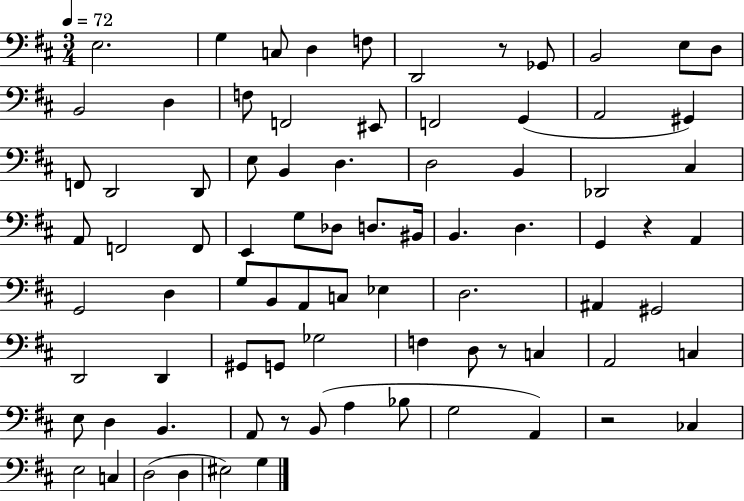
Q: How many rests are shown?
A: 5